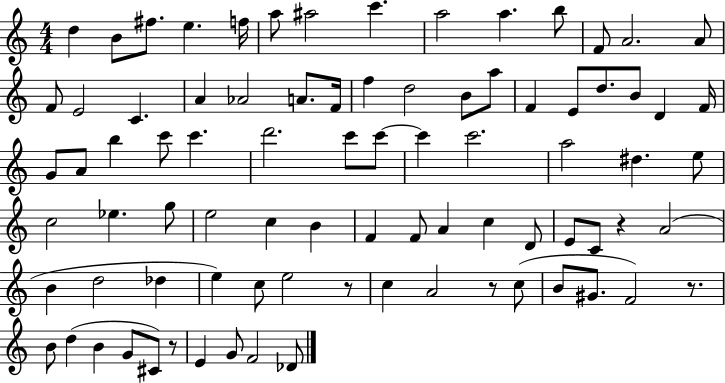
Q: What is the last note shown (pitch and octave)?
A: Db4